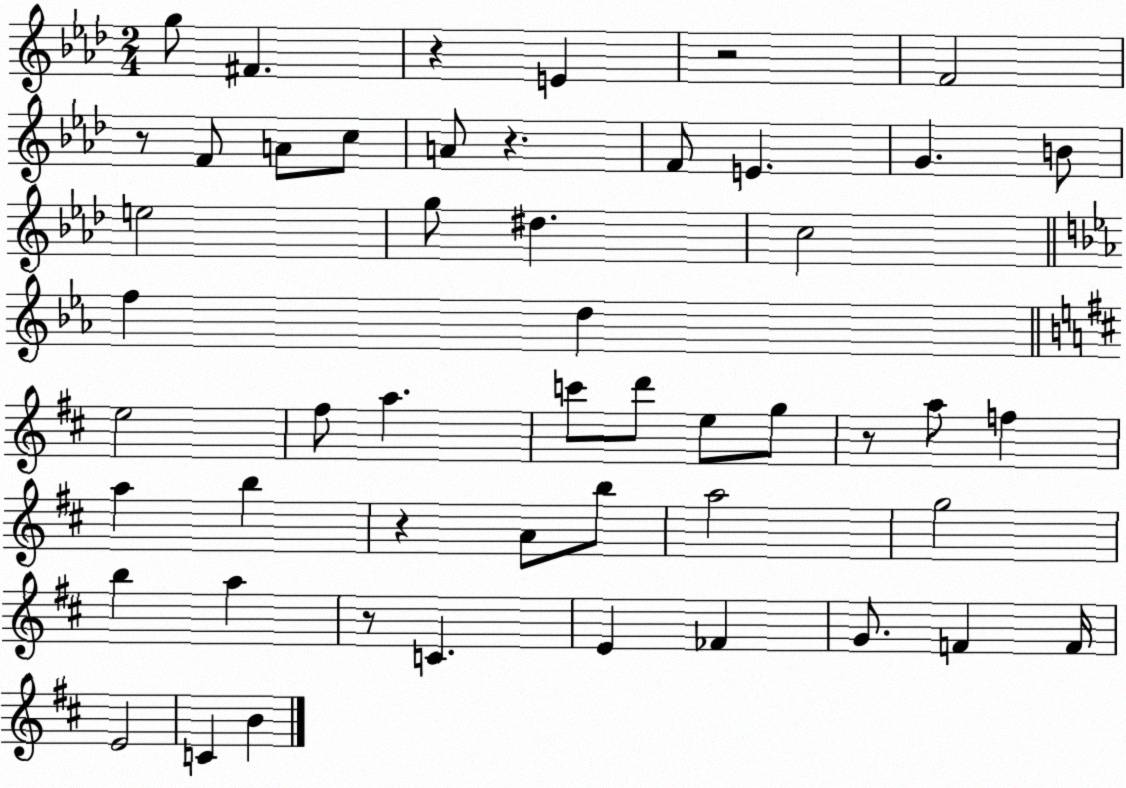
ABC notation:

X:1
T:
M:2/4
L:1/8
K:Ab
g ^F3 | z2 =E2 | z4 | F4 |
z F =A c | =A z3 | F =E3 | G3 =B |
=e4 | g ^d3 | c4 ||
K:Eb
f2 d2 ||
K:Bm
e4 | f a3 | =c' d' e g | z a =f2 |
a2 b2 | z2 A b | a4 | g4 |
b2 a2 | z =C3 | E2 _F2 | G3/2 =F2 =F/2 |
E4 | =C2 B2 |]